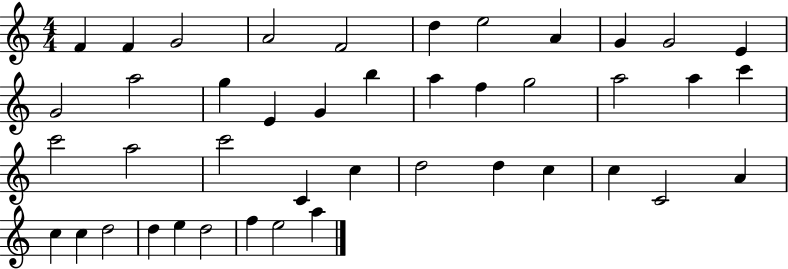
{
  \clef treble
  \numericTimeSignature
  \time 4/4
  \key c \major
  f'4 f'4 g'2 | a'2 f'2 | d''4 e''2 a'4 | g'4 g'2 e'4 | \break g'2 a''2 | g''4 e'4 g'4 b''4 | a''4 f''4 g''2 | a''2 a''4 c'''4 | \break c'''2 a''2 | c'''2 c'4 c''4 | d''2 d''4 c''4 | c''4 c'2 a'4 | \break c''4 c''4 d''2 | d''4 e''4 d''2 | f''4 e''2 a''4 | \bar "|."
}